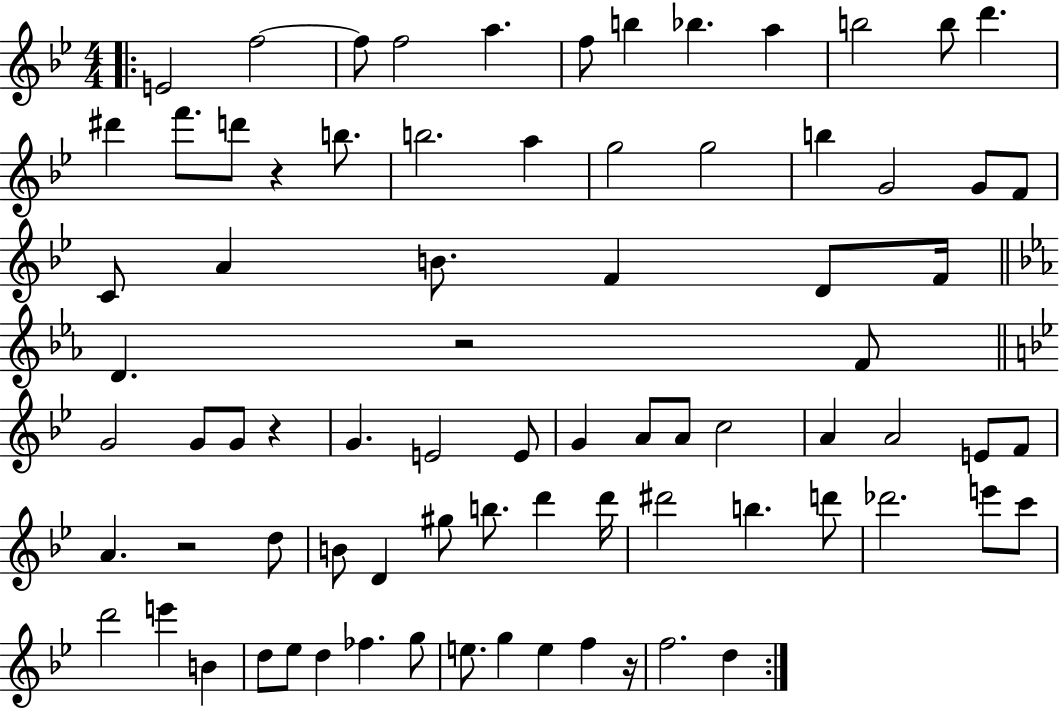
E4/h F5/h F5/e F5/h A5/q. F5/e B5/q Bb5/q. A5/q B5/h B5/e D6/q. D#6/q F6/e. D6/e R/q B5/e. B5/h. A5/q G5/h G5/h B5/q G4/h G4/e F4/e C4/e A4/q B4/e. F4/q D4/e F4/s D4/q. R/h F4/e G4/h G4/e G4/e R/q G4/q. E4/h E4/e G4/q A4/e A4/e C5/h A4/q A4/h E4/e F4/e A4/q. R/h D5/e B4/e D4/q G#5/e B5/e. D6/q D6/s D#6/h B5/q. D6/e Db6/h. E6/e C6/e D6/h E6/q B4/q D5/e Eb5/e D5/q Fb5/q. G5/e E5/e. G5/q E5/q F5/q R/s F5/h. D5/q